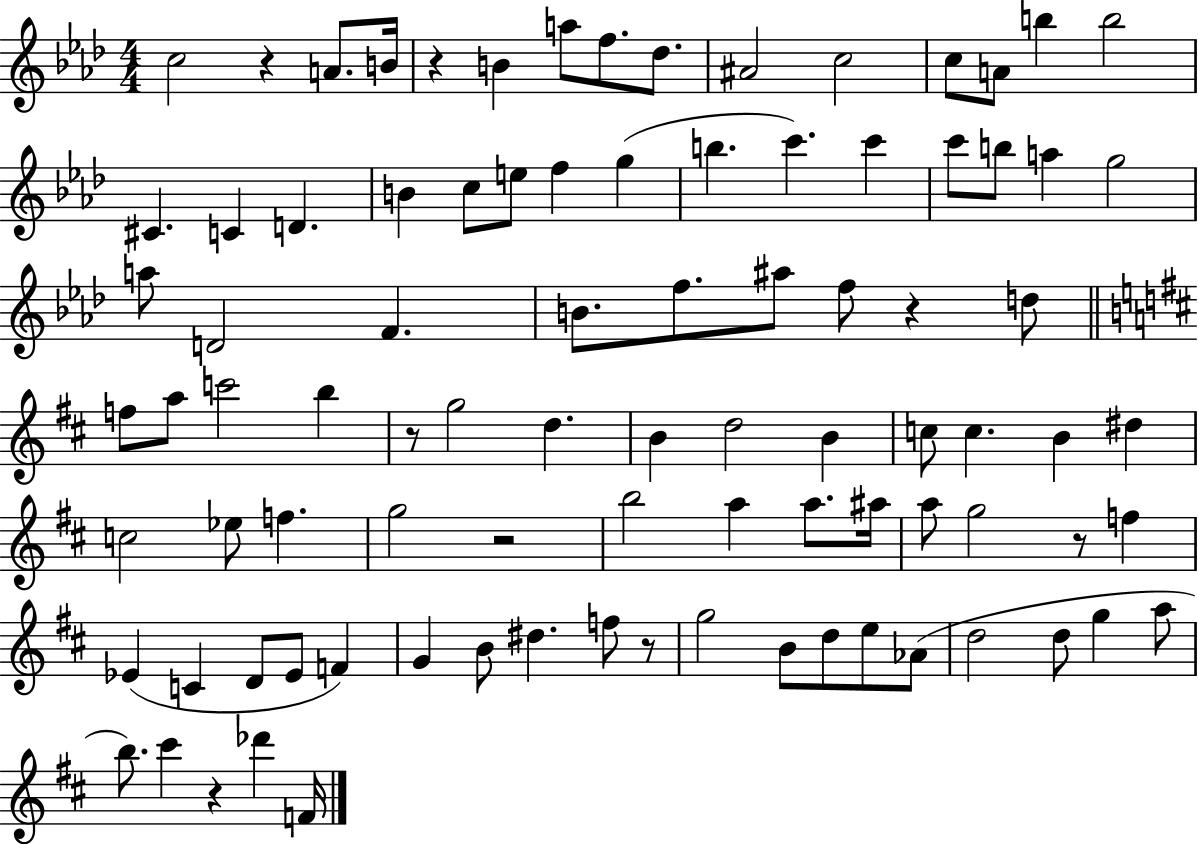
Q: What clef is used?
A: treble